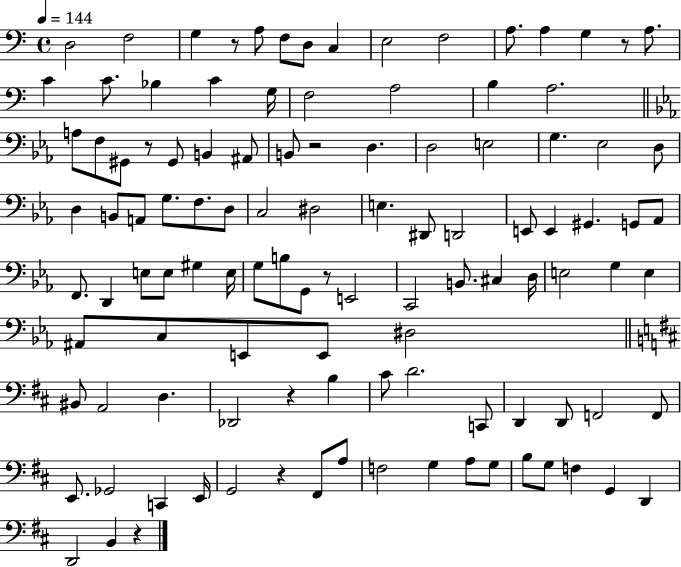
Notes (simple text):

D3/h F3/h G3/q R/e A3/e F3/e D3/e C3/q E3/h F3/h A3/e. A3/q G3/q R/e A3/e. C4/q C4/e. Bb3/q C4/q G3/s F3/h A3/h B3/q A3/h. A3/e F3/e G#2/e R/e G#2/e B2/q A#2/e B2/e R/h D3/q. D3/h E3/h G3/q. Eb3/h D3/e D3/q B2/e A2/e G3/e. F3/e. D3/e C3/h D#3/h E3/q. D#2/e D2/h E2/e E2/q G#2/q. G2/e Ab2/e F2/e. D2/q E3/e E3/e G#3/q E3/s G3/e B3/e G2/e R/e E2/h C2/h B2/e. C#3/q D3/s E3/h G3/q E3/q A#2/e C3/e E2/e E2/e D#3/h B#2/e A2/h D3/q. Db2/h R/q B3/q C#4/e D4/h. C2/e D2/q D2/e F2/h F2/e E2/e. Gb2/h C2/q E2/s G2/h R/q F#2/e A3/e F3/h G3/q A3/e G3/e B3/e G3/e F3/q G2/q D2/q D2/h B2/q R/q